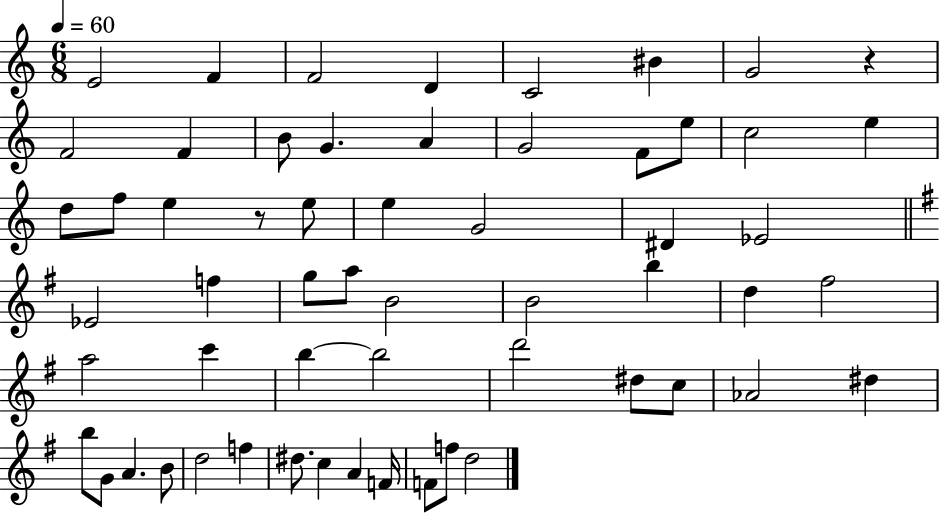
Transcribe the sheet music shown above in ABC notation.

X:1
T:
M:6/8
L:1/8
Q:1/4=60
K:C
E4 F2 | F4 D2 | C4 ^B2 | G4 z2 |
F4 F2 | B G3 A2 | G4 F e | c4 e2 |
d f e2 z e | e2 G4 | ^D2 _E4 ||
K:G
_E4 =f2 | g a B4 | B4 b2 | d2 f4 |
a4 c'2 | b2- b4 | d'4 ^d c | _A4 ^d2 |
b G A3 B | d4 =f2 | ^d3/2 c2 A2 =F/2 | =F =f d4 |]